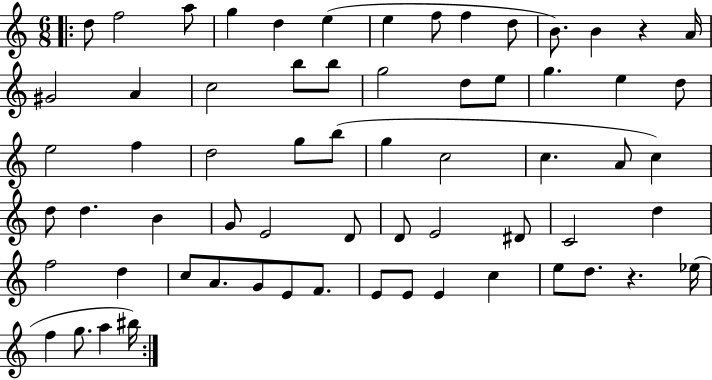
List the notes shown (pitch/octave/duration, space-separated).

D5/e F5/h A5/e G5/q D5/q E5/q E5/q F5/e F5/q D5/e B4/e. B4/q R/q A4/s G#4/h A4/q C5/h B5/e B5/e G5/h D5/e E5/e G5/q. E5/q D5/e E5/h F5/q D5/h G5/e B5/e G5/q C5/h C5/q. A4/e C5/q D5/e D5/q. B4/q G4/e E4/h D4/e D4/e E4/h D#4/e C4/h D5/q F5/h D5/q C5/e A4/e. G4/e E4/e F4/e. E4/e E4/e E4/q C5/q E5/e D5/e. R/q. Eb5/s F5/q G5/e. A5/q B#5/s